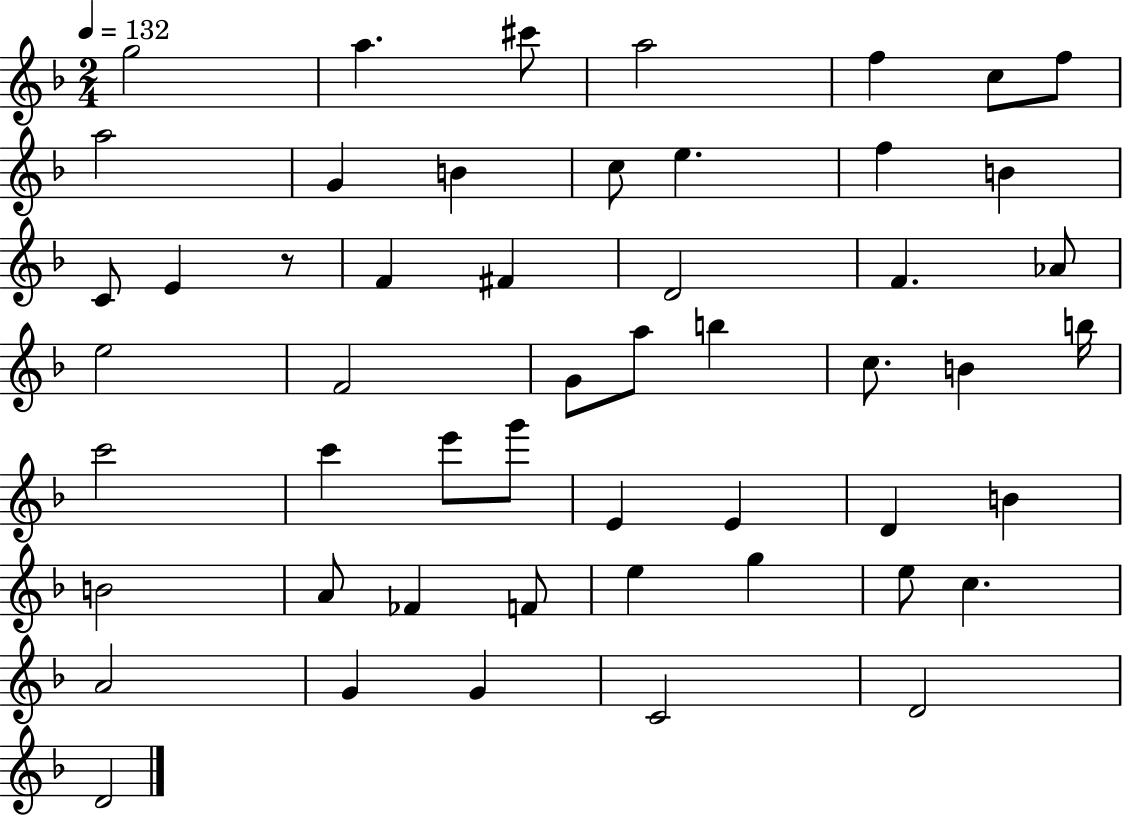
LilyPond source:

{
  \clef treble
  \numericTimeSignature
  \time 2/4
  \key f \major
  \tempo 4 = 132
  g''2 | a''4. cis'''8 | a''2 | f''4 c''8 f''8 | \break a''2 | g'4 b'4 | c''8 e''4. | f''4 b'4 | \break c'8 e'4 r8 | f'4 fis'4 | d'2 | f'4. aes'8 | \break e''2 | f'2 | g'8 a''8 b''4 | c''8. b'4 b''16 | \break c'''2 | c'''4 e'''8 g'''8 | e'4 e'4 | d'4 b'4 | \break b'2 | a'8 fes'4 f'8 | e''4 g''4 | e''8 c''4. | \break a'2 | g'4 g'4 | c'2 | d'2 | \break d'2 | \bar "|."
}